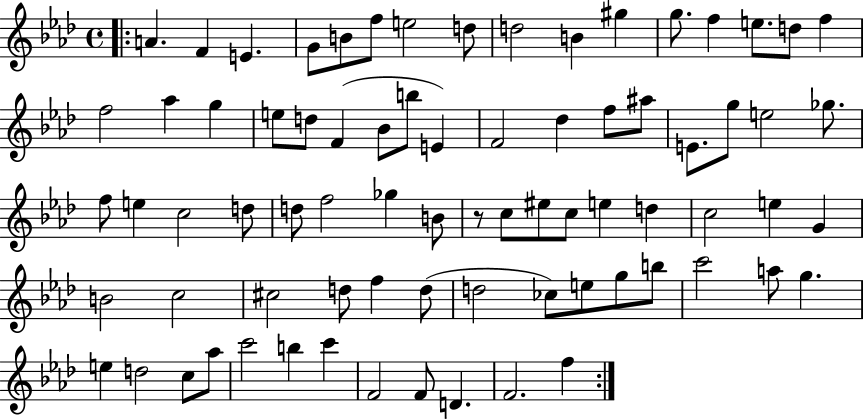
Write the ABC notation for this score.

X:1
T:
M:C
L:1/8
K:Ab
|: =A3 F2 =E3 | G =B f =e4 =d | =d4 =B2 ^g2 | g3/2 f2 =e3/2 =d f2 |
f4 a2 g2 | =e =d (F2 B =b =E2) | F4 d2 f ^a | =E3/2 g =e4 _g3/2 |
f =e2 c4 =d | =d f4 _g2 =B | z c ^e c =e2 =d2 | c4 =e2 G2 |
=B4 c4 | ^c4 =d f2 (=d | =d4 _c) =e g =b | c'4 =a g3 |
=e2 =d4 c a | c'4 =b2 c'2 | F4 F =D3 | F6 f2 :|